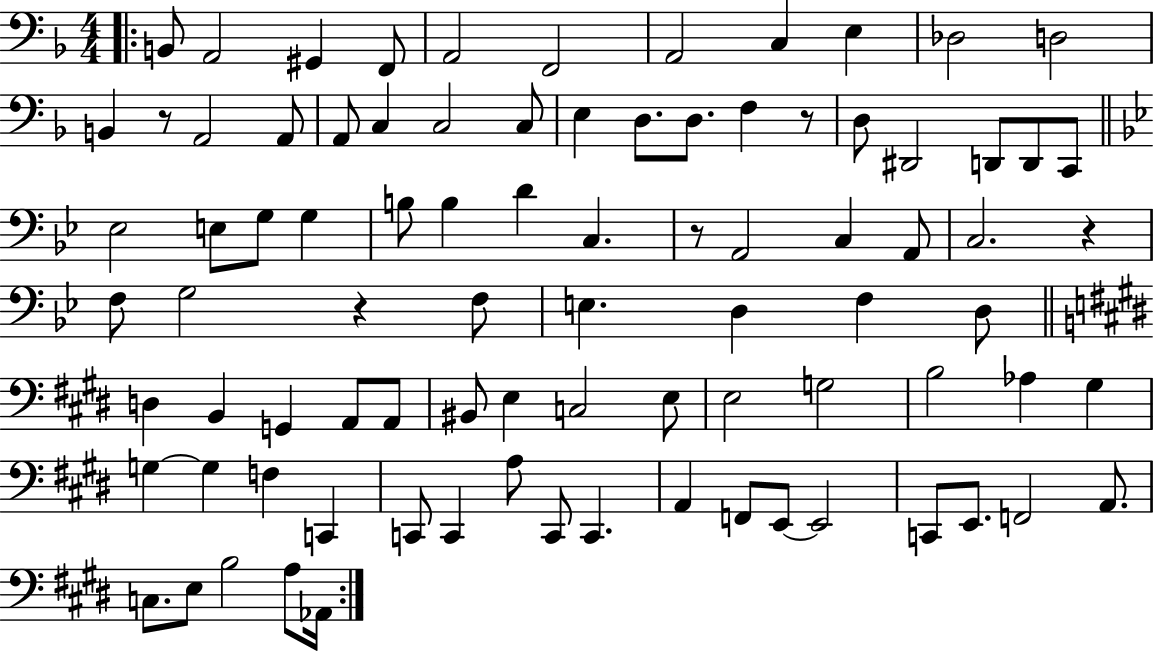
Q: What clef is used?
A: bass